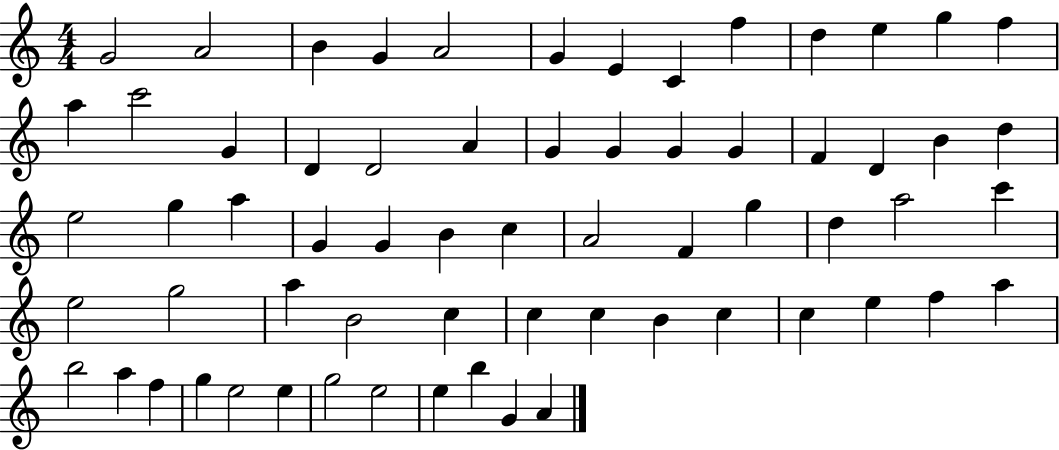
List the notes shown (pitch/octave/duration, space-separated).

G4/h A4/h B4/q G4/q A4/h G4/q E4/q C4/q F5/q D5/q E5/q G5/q F5/q A5/q C6/h G4/q D4/q D4/h A4/q G4/q G4/q G4/q G4/q F4/q D4/q B4/q D5/q E5/h G5/q A5/q G4/q G4/q B4/q C5/q A4/h F4/q G5/q D5/q A5/h C6/q E5/h G5/h A5/q B4/h C5/q C5/q C5/q B4/q C5/q C5/q E5/q F5/q A5/q B5/h A5/q F5/q G5/q E5/h E5/q G5/h E5/h E5/q B5/q G4/q A4/q